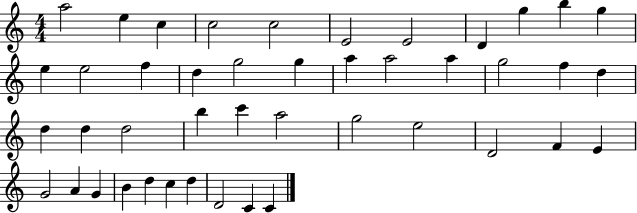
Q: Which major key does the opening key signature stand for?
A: C major